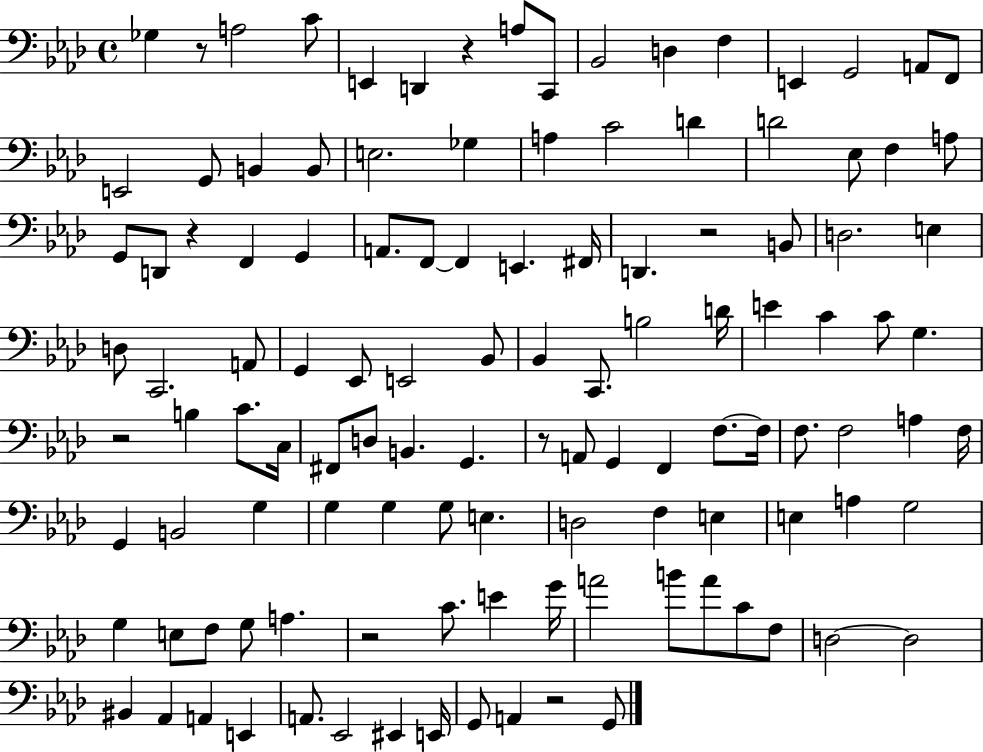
Gb3/q R/e A3/h C4/e E2/q D2/q R/q A3/e C2/e Bb2/h D3/q F3/q E2/q G2/h A2/e F2/e E2/h G2/e B2/q B2/e E3/h. Gb3/q A3/q C4/h D4/q D4/h Eb3/e F3/q A3/e G2/e D2/e R/q F2/q G2/q A2/e. F2/e F2/q E2/q. F#2/s D2/q. R/h B2/e D3/h. E3/q D3/e C2/h. A2/e G2/q Eb2/e E2/h Bb2/e Bb2/q C2/e. B3/h D4/s E4/q C4/q C4/e G3/q. R/h B3/q C4/e. C3/s F#2/e D3/e B2/q. G2/q. R/e A2/e G2/q F2/q F3/e. F3/s F3/e. F3/h A3/q F3/s G2/q B2/h G3/q G3/q G3/q G3/e E3/q. D3/h F3/q E3/q E3/q A3/q G3/h G3/q E3/e F3/e G3/e A3/q. R/h C4/e. E4/q G4/s A4/h B4/e A4/e C4/e F3/e D3/h D3/h B#2/q Ab2/q A2/q E2/q A2/e. Eb2/h E#2/q E2/s G2/e A2/q R/h G2/e